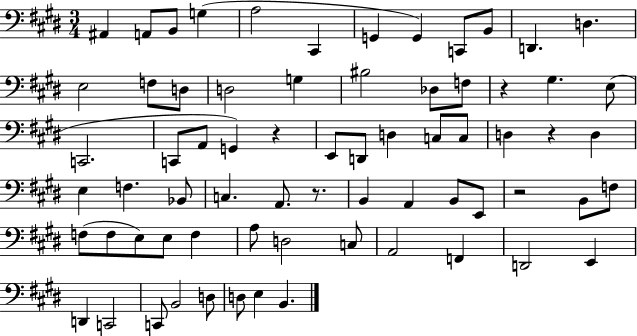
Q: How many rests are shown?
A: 5